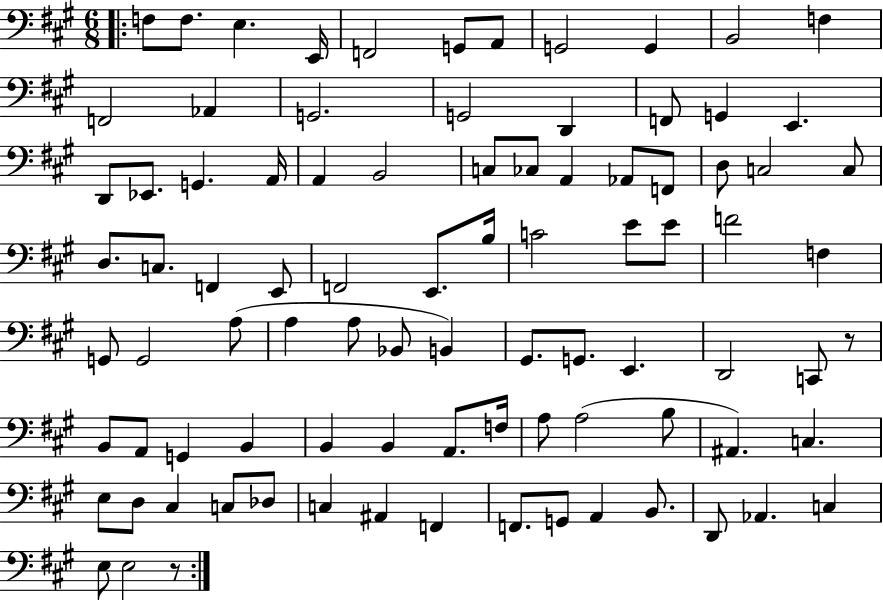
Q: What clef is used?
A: bass